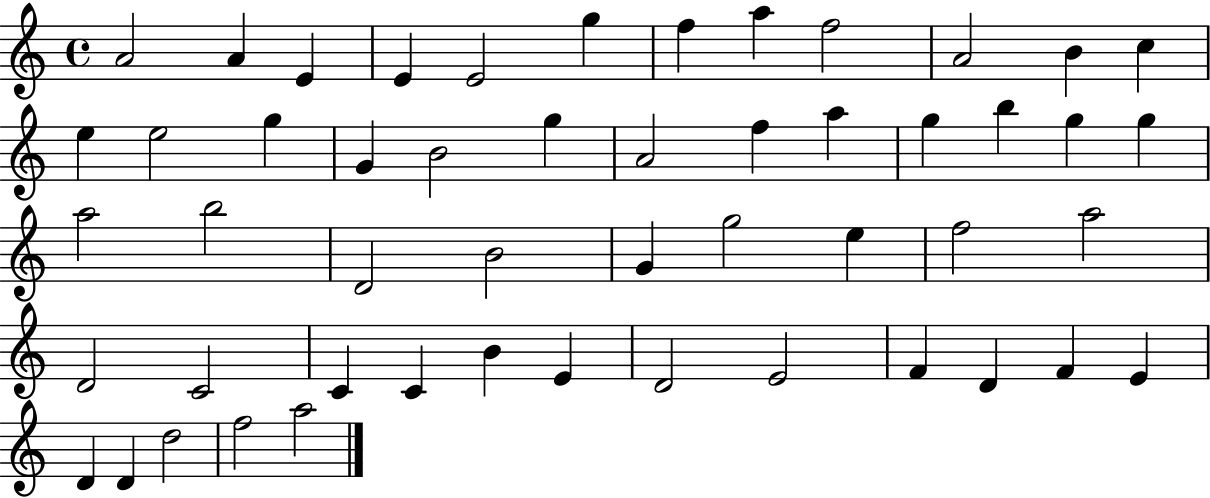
{
  \clef treble
  \time 4/4
  \defaultTimeSignature
  \key c \major
  a'2 a'4 e'4 | e'4 e'2 g''4 | f''4 a''4 f''2 | a'2 b'4 c''4 | \break e''4 e''2 g''4 | g'4 b'2 g''4 | a'2 f''4 a''4 | g''4 b''4 g''4 g''4 | \break a''2 b''2 | d'2 b'2 | g'4 g''2 e''4 | f''2 a''2 | \break d'2 c'2 | c'4 c'4 b'4 e'4 | d'2 e'2 | f'4 d'4 f'4 e'4 | \break d'4 d'4 d''2 | f''2 a''2 | \bar "|."
}